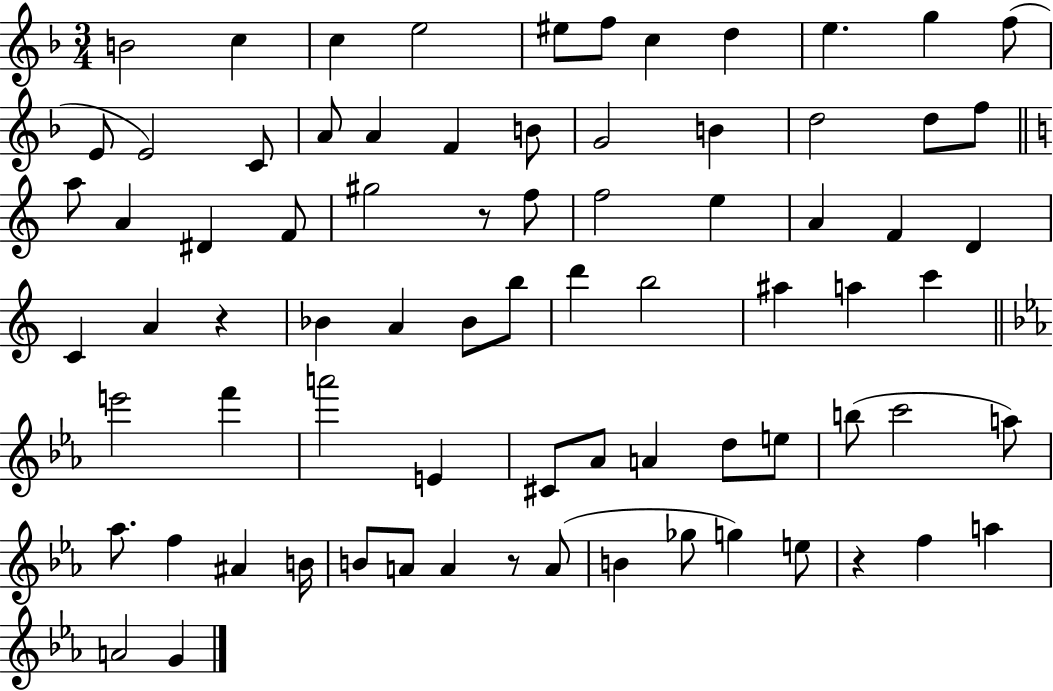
{
  \clef treble
  \numericTimeSignature
  \time 3/4
  \key f \major
  b'2 c''4 | c''4 e''2 | eis''8 f''8 c''4 d''4 | e''4. g''4 f''8( | \break e'8 e'2) c'8 | a'8 a'4 f'4 b'8 | g'2 b'4 | d''2 d''8 f''8 | \break \bar "||" \break \key c \major a''8 a'4 dis'4 f'8 | gis''2 r8 f''8 | f''2 e''4 | a'4 f'4 d'4 | \break c'4 a'4 r4 | bes'4 a'4 bes'8 b''8 | d'''4 b''2 | ais''4 a''4 c'''4 | \break \bar "||" \break \key c \minor e'''2 f'''4 | a'''2 e'4 | cis'8 aes'8 a'4 d''8 e''8 | b''8( c'''2 a''8) | \break aes''8. f''4 ais'4 b'16 | b'8 a'8 a'4 r8 a'8( | b'4 ges''8 g''4) e''8 | r4 f''4 a''4 | \break a'2 g'4 | \bar "|."
}